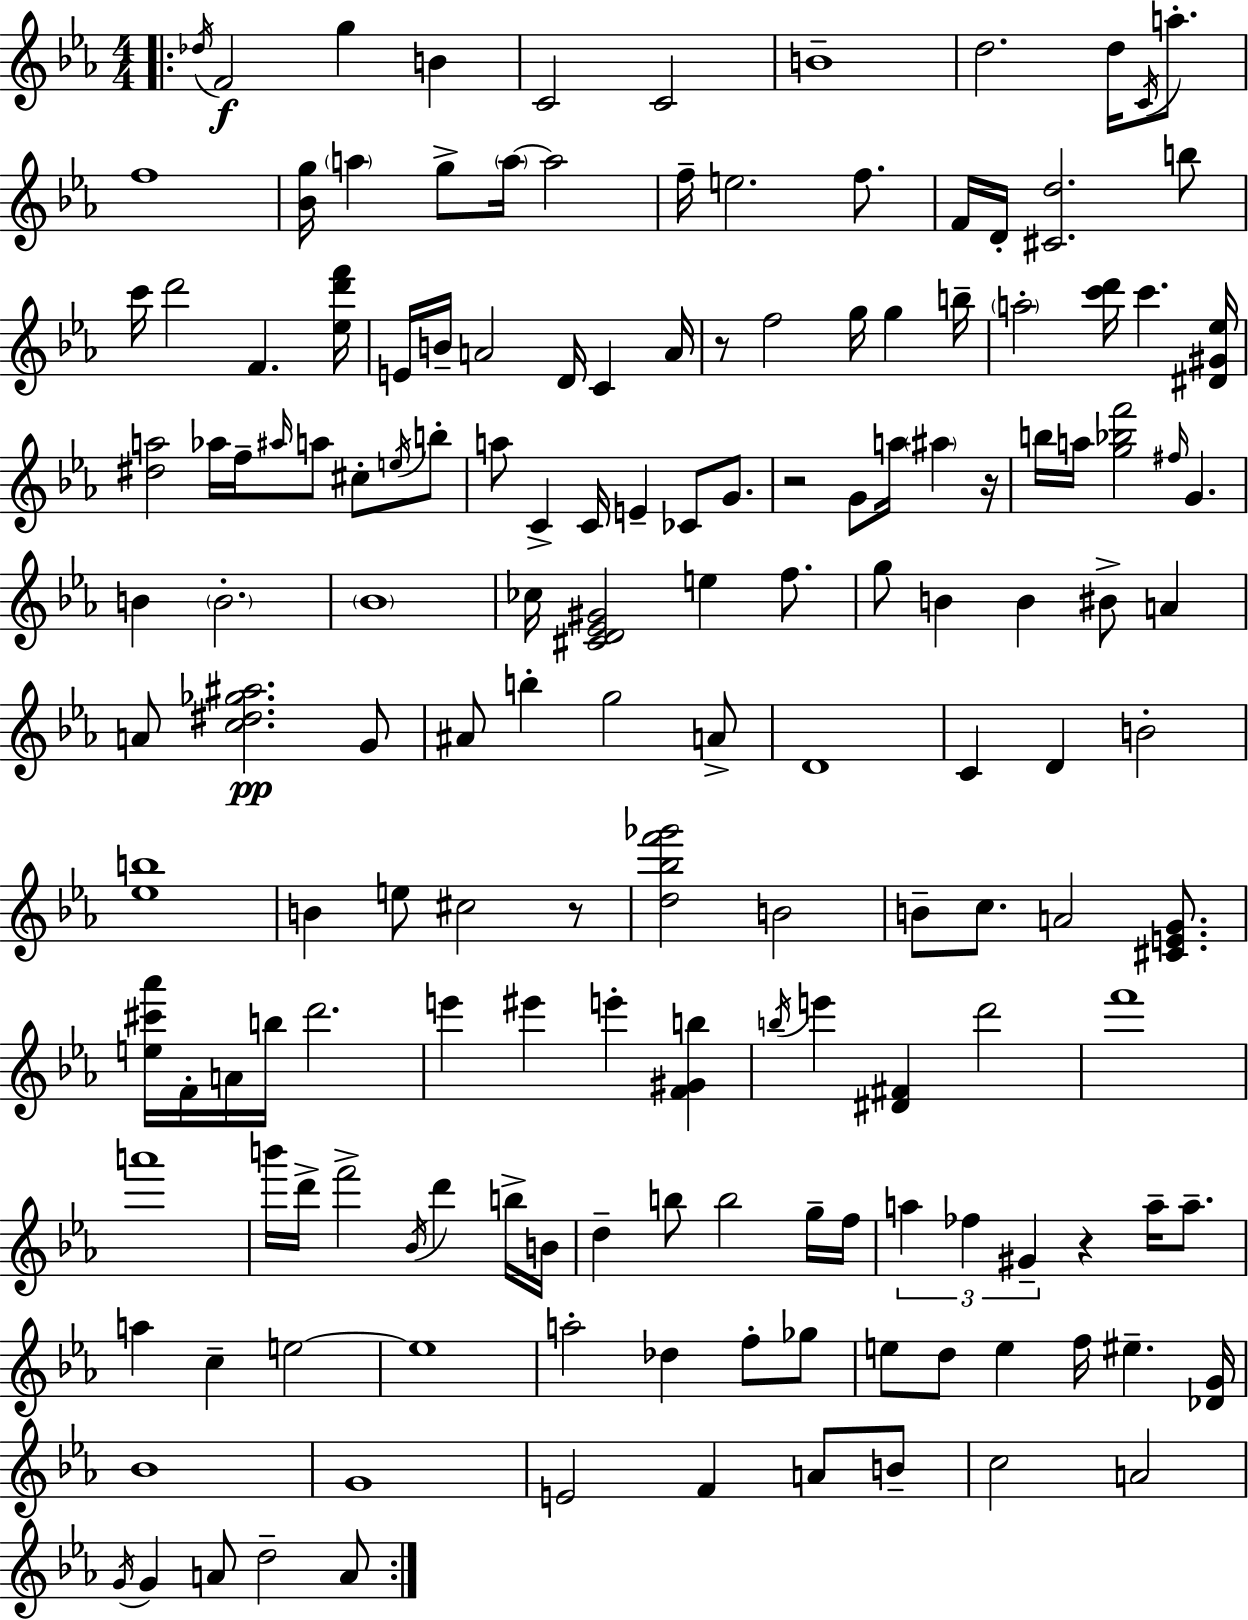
{
  \clef treble
  \numericTimeSignature
  \time 4/4
  \key c \minor
  \repeat volta 2 { \bar ".|:" \acciaccatura { des''16 }\f f'2 g''4 b'4 | c'2 c'2 | b'1-- | d''2. d''16 \acciaccatura { c'16 } a''8.-. | \break f''1 | <bes' g''>16 \parenthesize a''4 g''8-> \parenthesize a''16~ a''2 | f''16-- e''2. f''8. | f'16 d'16-. <cis' d''>2. b''8 | \break c'''16 d'''2 f'4. <ees'' d''' f'''>16 | e'16 b'16-- a'2 d'16 c'4 a'16 | r8 f''2 g''16 g''4 b''16-- | \parenthesize a''2-. <c''' d'''>16 c'''4. <dis' gis' ees''>16 | \break <dis'' a''>2 aes''16 f''16-- \grace { ais''16 } a''8 cis''8-. \acciaccatura { e''16 } b''8-. | a''8 c'4-> c'16 e'4-- ces'8 g'8. | r2 g'8 a''16 \parenthesize ais''4 r16 | b''16 a''16 <g'' bes'' f'''>2 \grace { fis''16 } g'4. | \break b'4 \parenthesize b'2.-. | \parenthesize bes'1 | ces''16 <cis' d' ees' gis'>2 e''4 f''8. | g''8 b'4 b'4 bis'8-> a'4 | \break a'8 <c'' dis'' ges'' ais''>2.\pp g'8 | ais'8 b''4-. g''2 a'8-> | d'1 | c'4 d'4 b'2-. | \break <ees'' b''>1 | b'4 e''8 cis''2 r8 | <d'' bes'' f''' ges'''>2 b'2 | b'8-- c''8. a'2 <cis' e' g'>8. | \break <e'' cis''' aes'''>16 f'16-. a'16 b''16 d'''2. | e'''4 eis'''4 e'''4-. <f' gis' b''>4 | \acciaccatura { b''16 } e'''4 <dis' fis'>4 d'''2 | f'''1 | \break a'''1 | b'''16 d'''16-> f'''2-> \acciaccatura { bes'16 } d'''4 b''16-> b'16 | d''4-- b''8 b''2 g''16-- f''16 | \tuplet 3/2 { a''4 fes''4 gis'4-- } r4 a''16-- a''8.-- | \break a''4 c''4-- e''2~ | e''1 | a''2-. des''4 f''8-. ges''8 | e''8 d''8 e''4 f''16 eis''4.-- <des' g'>16 | \break bes'1 | g'1 | e'2 f'4 a'8 b'8-- | c''2 a'2 | \break \acciaccatura { g'16 } g'4 a'8 d''2-- a'8 | }
}